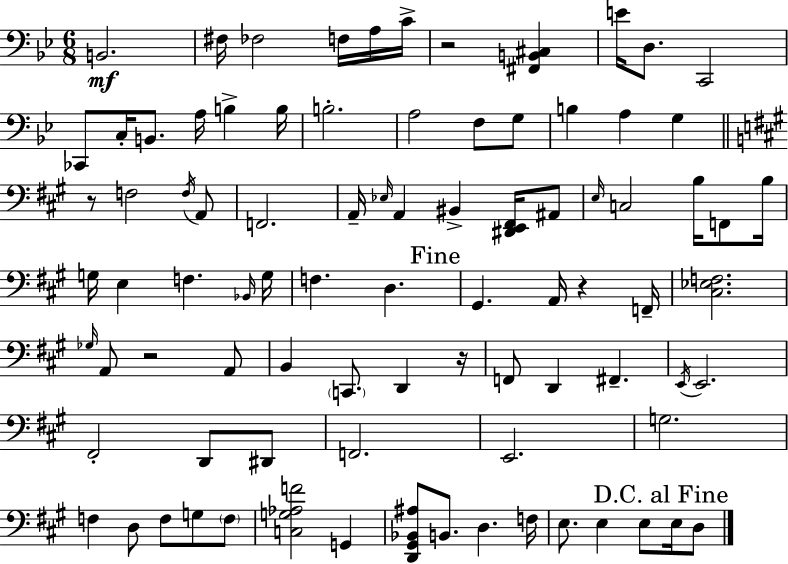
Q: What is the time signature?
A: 6/8